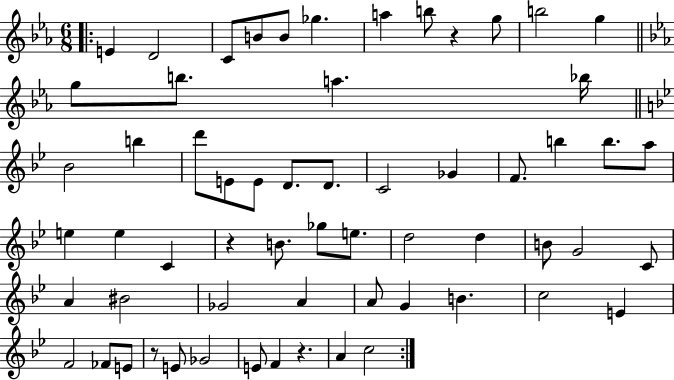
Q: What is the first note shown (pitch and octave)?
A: E4